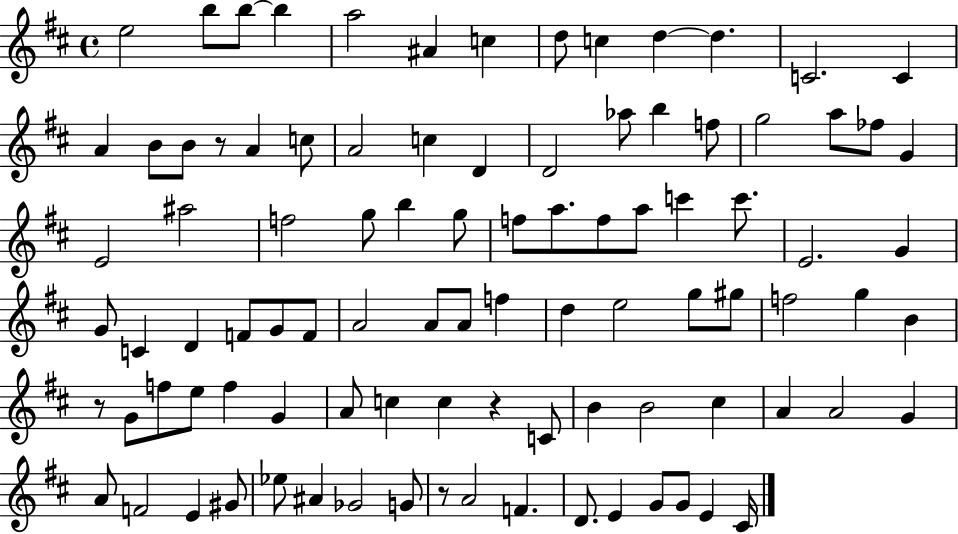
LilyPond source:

{
  \clef treble
  \time 4/4
  \defaultTimeSignature
  \key d \major
  e''2 b''8 b''8~ b''4 | a''2 ais'4 c''4 | d''8 c''4 d''4~ d''4. | c'2. c'4 | \break a'4 b'8 b'8 r8 a'4 c''8 | a'2 c''4 d'4 | d'2 aes''8 b''4 f''8 | g''2 a''8 fes''8 g'4 | \break e'2 ais''2 | f''2 g''8 b''4 g''8 | f''8 a''8. f''8 a''8 c'''4 c'''8. | e'2. g'4 | \break g'8 c'4 d'4 f'8 g'8 f'8 | a'2 a'8 a'8 f''4 | d''4 e''2 g''8 gis''8 | f''2 g''4 b'4 | \break r8 g'8 f''8 e''8 f''4 g'4 | a'8 c''4 c''4 r4 c'8 | b'4 b'2 cis''4 | a'4 a'2 g'4 | \break a'8 f'2 e'4 gis'8 | ees''8 ais'4 ges'2 g'8 | r8 a'2 f'4. | d'8. e'4 g'8 g'8 e'4 cis'16 | \break \bar "|."
}